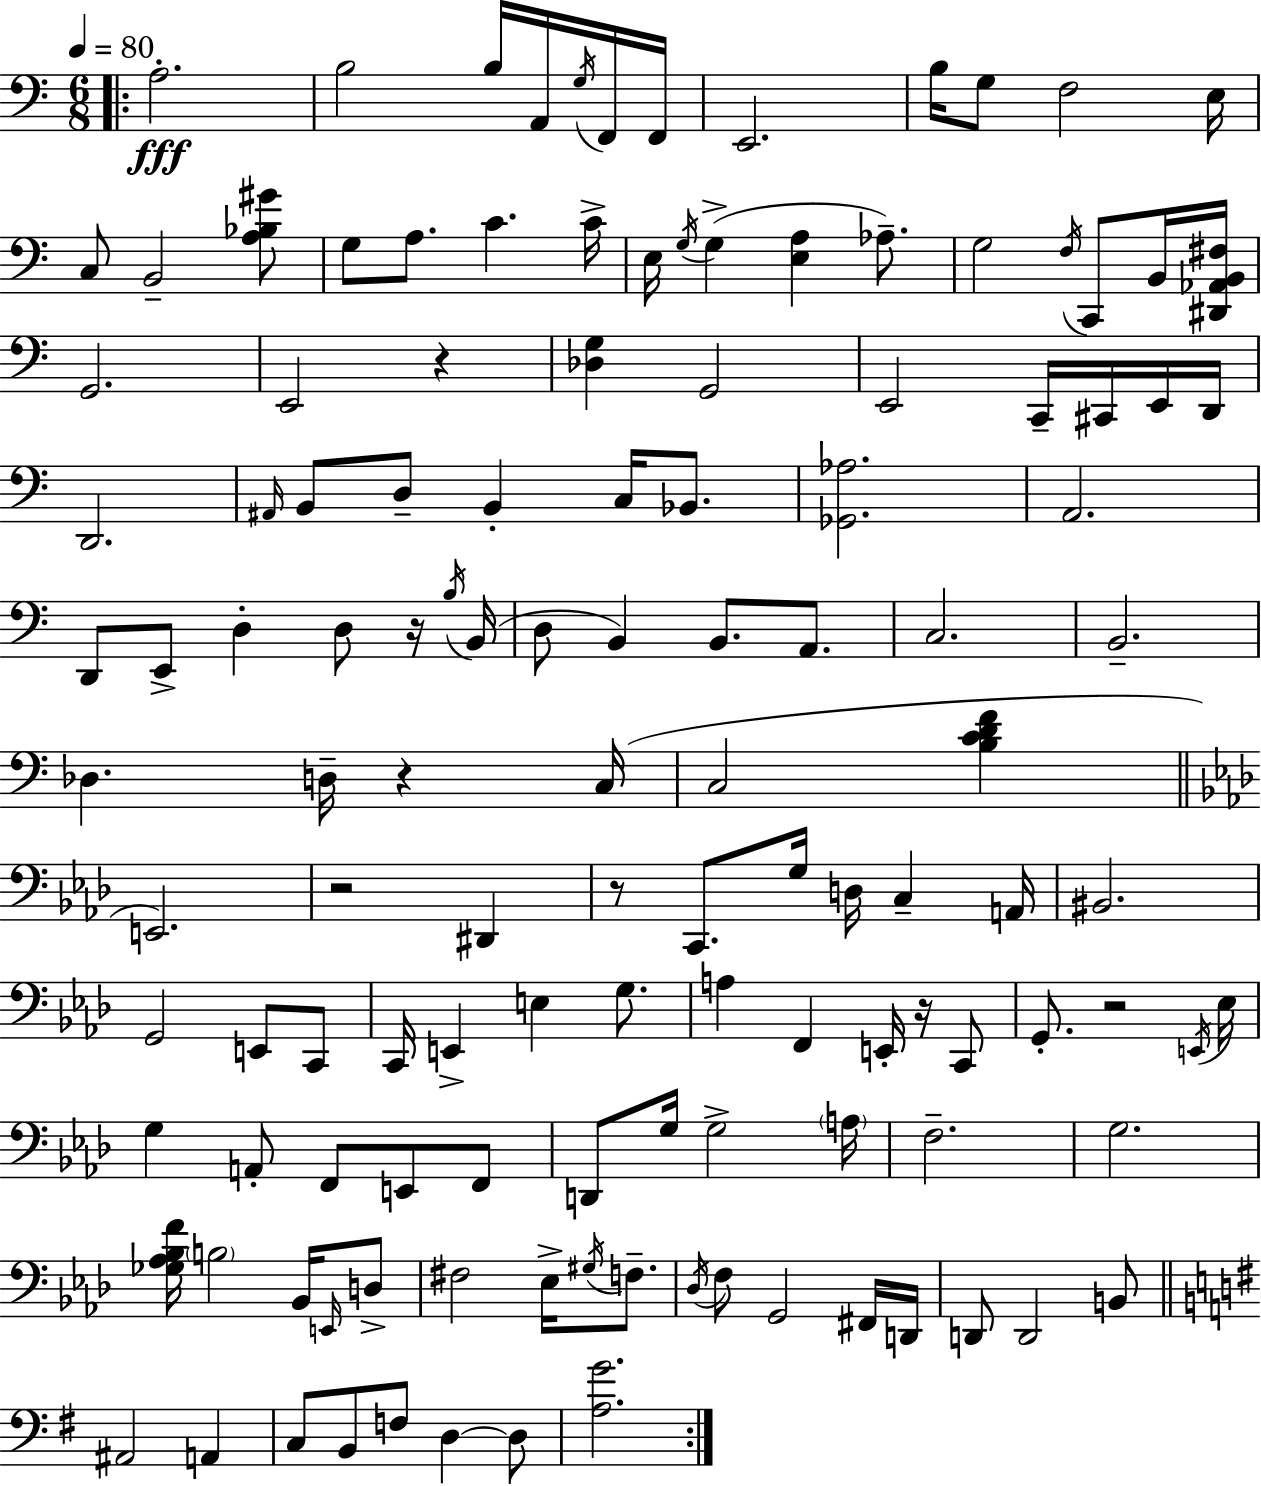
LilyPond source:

{
  \clef bass
  \numericTimeSignature
  \time 6/8
  \key c \major
  \tempo 4 = 80
  \repeat volta 2 { \bar ".|:" a2.-.\fff | b2 b16 a,16 \acciaccatura { g16 } f,16 f,16 | e,2. | b16 g8 f2 e16 | \break c8 b,2-- <a bes gis'>8 | g8 a8. c'4. c'16-> | e16 \acciaccatura { g16 }( g4-> <e a>4 aes8.--) | g2 \acciaccatura { f16 } c,8 b,16 <dis, aes, b, fis>16 | \break g,2. | e,2 r4 | <des g>4 g,2 | e,2 c,16-- cis,16 e,16 d,16 | \break d,2. | \grace { ais,16 } b,8 d8-- b,4-. c16 bes,8. | <ges, aes>2. | a,2. | \break d,8 e,8-> d4-. d8 r16 \acciaccatura { b16 } b,16( | d8 b,4) b,8. a,8. | c2. | b,2.-- | \break des4. d16-- r4 c16( | c2 <b c' d' f'>4 | \bar "||" \break \key f \minor e,2.) | r2 dis,4 | r8 c,8. g16 d16 c4-- a,16 | bis,2. | \break g,2 e,8 c,8 | c,16 e,4-> e4 g8. | a4 f,4 e,16-. r16 c,8 | g,8.-. r2 \acciaccatura { e,16 } ees16 | \break g4 a,8-. f,8 e,8 f,8 | d,8 g16 g2-> \parenthesize a16 | f2.-- | g2. | \break <ges aes bes f'>16 \parenthesize b2 bes,16 \grace { e,16 } d8-> | fis2 ees16-> \acciaccatura { gis16 } f8.-- | \acciaccatura { des16 } f8 g,2 fis,16 d,16 | d,8 d,2 b,8 | \break \bar "||" \break \key e \minor ais,2 a,4 | c8 b,8 f8 d4~ d8 | <a g'>2. | }
}